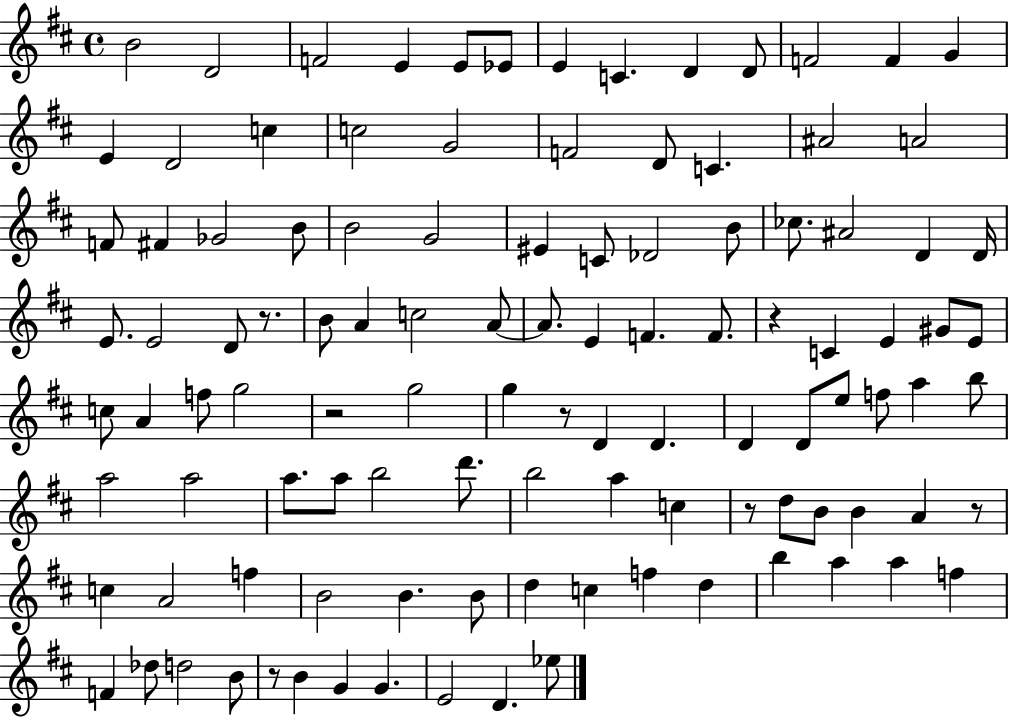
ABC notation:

X:1
T:
M:C
L:1/8
K:D
B4 D4 | =F4 E2 E _E | E2 =C3 D2 D | =F4 =F2 G2 |
E2 D4 =c2 | =c4 G4 | =F4 D =C3 | ^A4 =A4 |
=F ^F2 _G4 B | B4 G4 | ^E2 =C _D4 B | _c3/2 ^A4 D2 D/2 |
E3/2 E4 D z3/2 | B A2 =c4 A- | A3/2 E2 =F3 =F3/2 | z2 =C2 E2 ^G E |
=c A2 =f g4 | z4 g4 | g2 z D2 D3 | D2 D e =f a2 b |
a4 a4 | a3/2 a b4 d'3/2 | b4 a2 =c2 | z d B B2 A2 z |
=c2 A4 =f2 | B4 B3 B | d2 =c2 =f2 d2 | b2 a2 a2 =f2 |
=F2 _d =d4 B | z B2 G2 G3 | E4 D3 _e |]